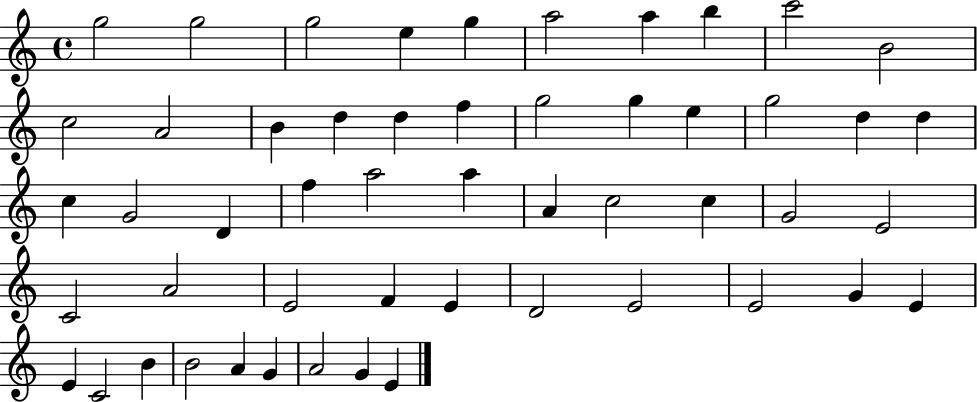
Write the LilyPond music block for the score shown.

{
  \clef treble
  \time 4/4
  \defaultTimeSignature
  \key c \major
  g''2 g''2 | g''2 e''4 g''4 | a''2 a''4 b''4 | c'''2 b'2 | \break c''2 a'2 | b'4 d''4 d''4 f''4 | g''2 g''4 e''4 | g''2 d''4 d''4 | \break c''4 g'2 d'4 | f''4 a''2 a''4 | a'4 c''2 c''4 | g'2 e'2 | \break c'2 a'2 | e'2 f'4 e'4 | d'2 e'2 | e'2 g'4 e'4 | \break e'4 c'2 b'4 | b'2 a'4 g'4 | a'2 g'4 e'4 | \bar "|."
}